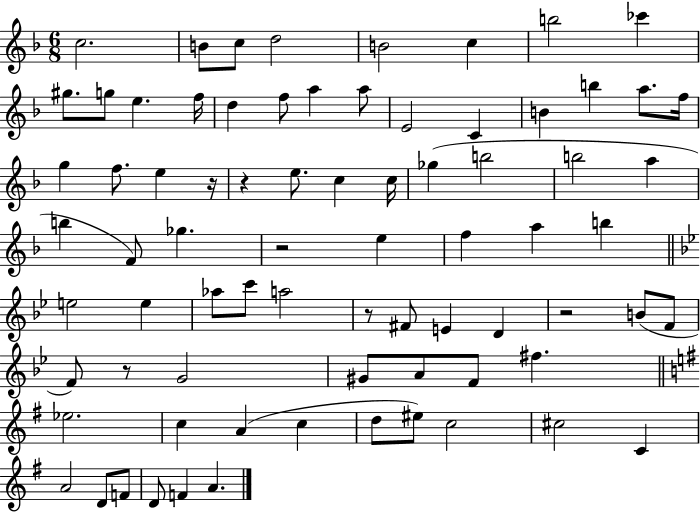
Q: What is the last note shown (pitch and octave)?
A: A4